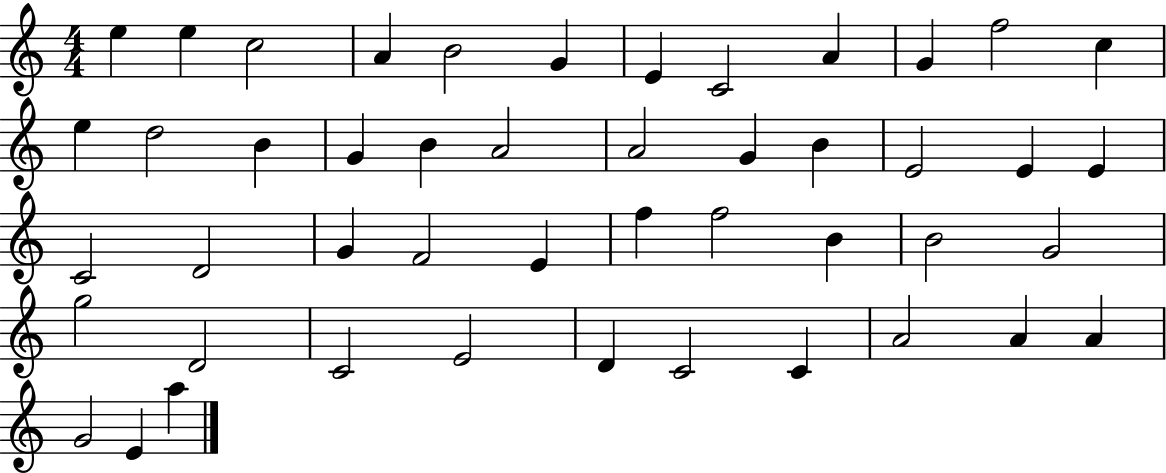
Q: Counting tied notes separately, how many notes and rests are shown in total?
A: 47